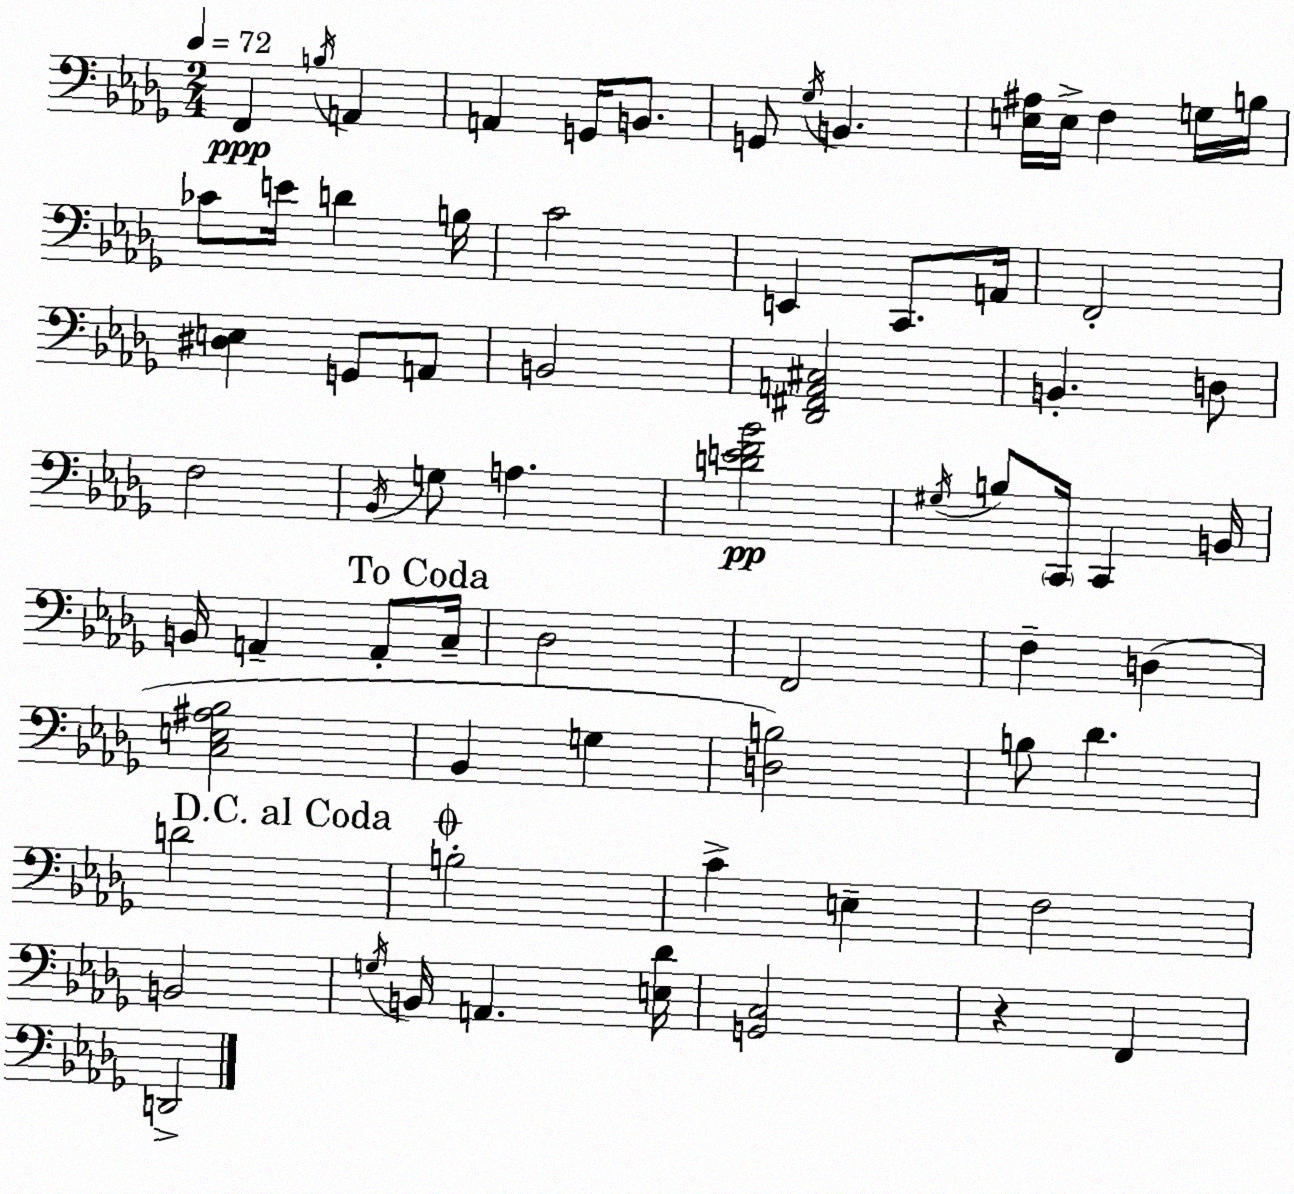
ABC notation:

X:1
T:
M:2/4
L:1/8
Q:1/4=72
K:Bbm clef=bass
!ppp!F,,2 {/=B,/2} =A,,2 | =A,,2 =G,,/2 =B,,3/2 | =G,, {/_G,/2} =B,,3 | [=E,^A,]/2 !accent!=E,/2 F,2 =G,/2 =B,/2 |
_C =E/2 =D2 =B,/2 | C4 | =E,,2 C,,3/2 =A,,/2 | .F,,4 |
[^D,=E,]2 =G,, =A,, | =B,,4 | [D,,^F,,=A,,^C,]4 | .=B,,3 =D, |
F,4 | {/B,,/2} =G, =A,3 | !pp![=D=EFB]4 | {/^G,/2} =B, C,,/2 C,,2 =B,,/2 |
=B,,/2 !tenuto!=A,,2 .=A,, !tenuto!C,/2 "^To Coda"| D,4 | F,,4 | !tenuto!F,2 (=D,2 |
[C,=E,^A,B,]4 | B,,2 =G,2 | [=D,=B,]4) | =B, D3 |
=D4 "^D.C. al Coda"| !coda!.=B,4 | !accent!C2 !tenuto!=E,2 | F,4 |
=B,,4 | {/=G,/2} =B,,/2 =A,,3 [=E,D]/2 | [=G,,C,]4 | z2 F,,2 |
!accent!=D,,4 |]